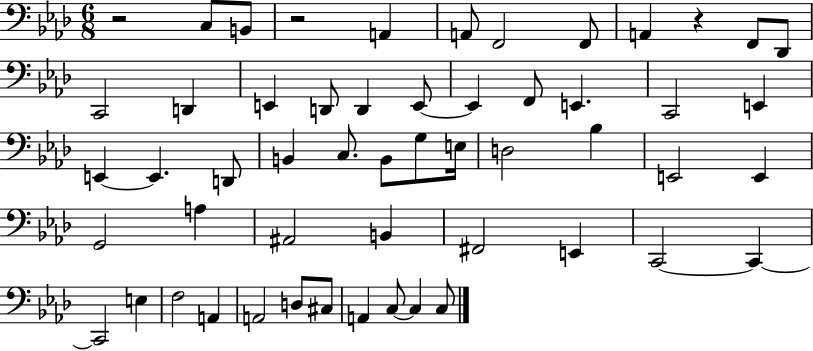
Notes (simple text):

R/h C3/e B2/e R/h A2/q A2/e F2/h F2/e A2/q R/q F2/e Db2/e C2/h D2/q E2/q D2/e D2/q E2/e E2/q F2/e E2/q. C2/h E2/q E2/q E2/q. D2/e B2/q C3/e. B2/e G3/e E3/s D3/h Bb3/q E2/h E2/q G2/h A3/q A#2/h B2/q F#2/h E2/q C2/h C2/q C2/h E3/q F3/h A2/q A2/h D3/e C#3/e A2/q C3/e C3/q C3/e